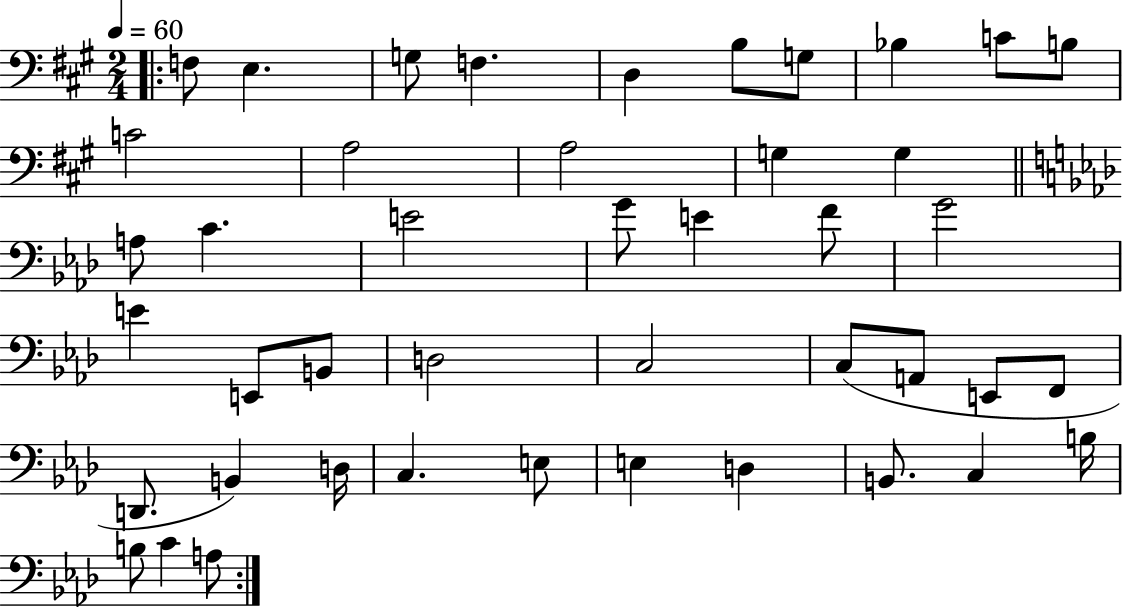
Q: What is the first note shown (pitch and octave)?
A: F3